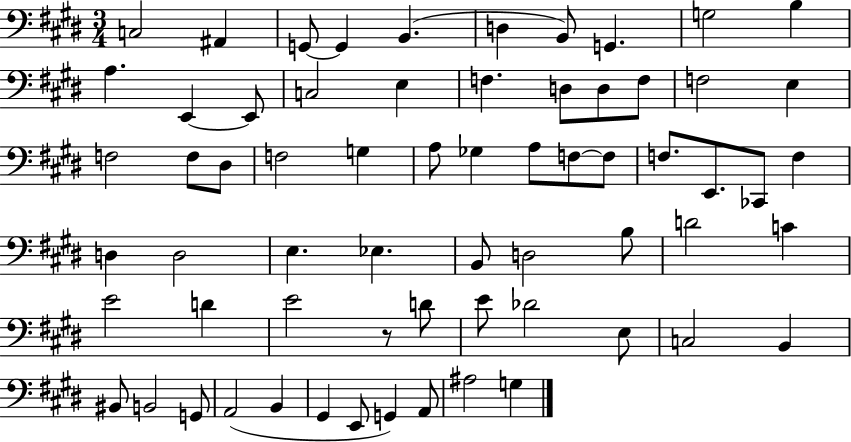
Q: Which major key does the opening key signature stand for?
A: E major